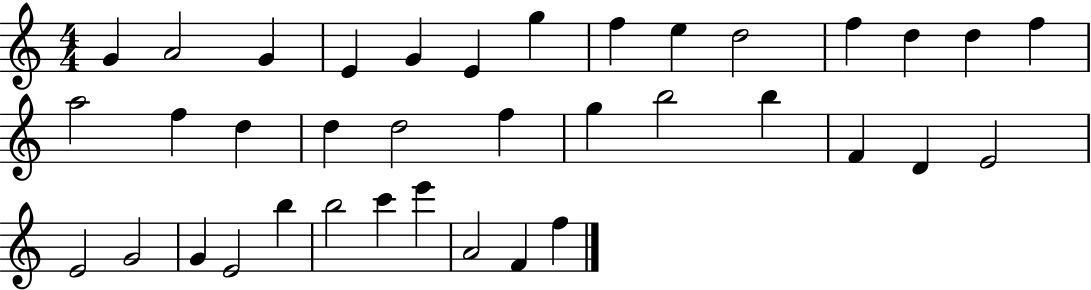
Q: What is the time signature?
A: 4/4